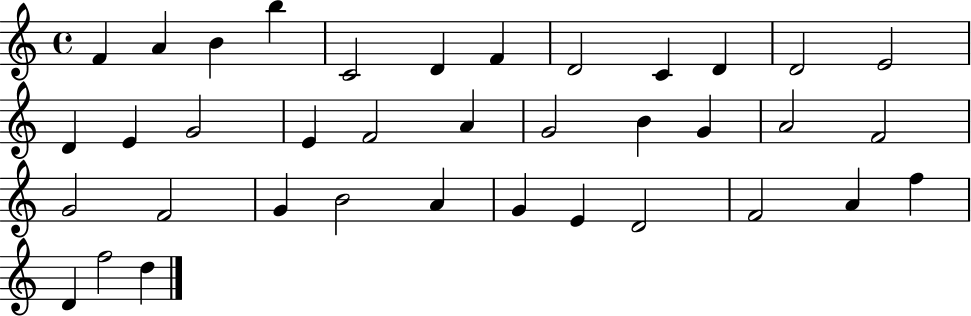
X:1
T:
M:C
L:1/8
K:C
F2 A2 B2 b2 | C4 D2 F2 | D4 C2 D2 | D4 E4 |
D2 E2 G4 | E2 F4 A2 | G4 B2 G2 | A4 F4 |
G4 F4 | G2 B4 A2 | G2 E2 D4 | F4 A2 f2 |
D2 f4 d2 |]